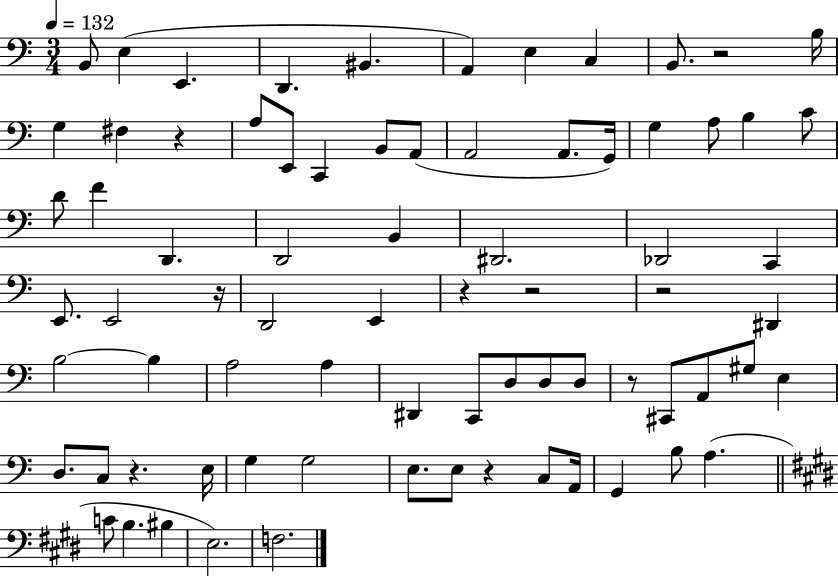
B2/e E3/q E2/q. D2/q. B#2/q. A2/q E3/q C3/q B2/e. R/h B3/s G3/q F#3/q R/q A3/e E2/e C2/q B2/e A2/e A2/h A2/e. G2/s G3/q A3/e B3/q C4/e D4/e F4/q D2/q. D2/h B2/q D#2/h. Db2/h C2/q E2/e. E2/h R/s D2/h E2/q R/q R/h R/h D#2/q B3/h B3/q A3/h A3/q D#2/q C2/e D3/e D3/e D3/e R/e C#2/e A2/e G#3/e E3/q D3/e. C3/e R/q. E3/s G3/q G3/h E3/e. E3/e R/q C3/e A2/s G2/q B3/e A3/q. C4/e B3/q. B#3/q E3/h. F3/h.